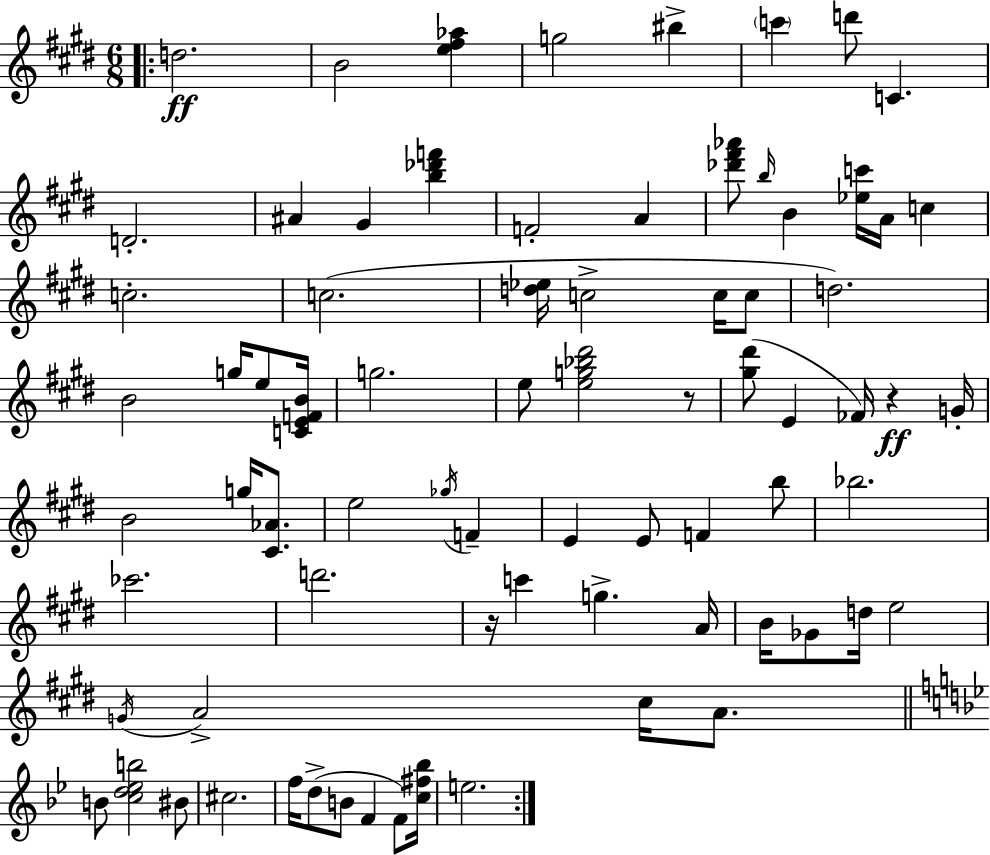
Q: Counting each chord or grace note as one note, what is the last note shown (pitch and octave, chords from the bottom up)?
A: E5